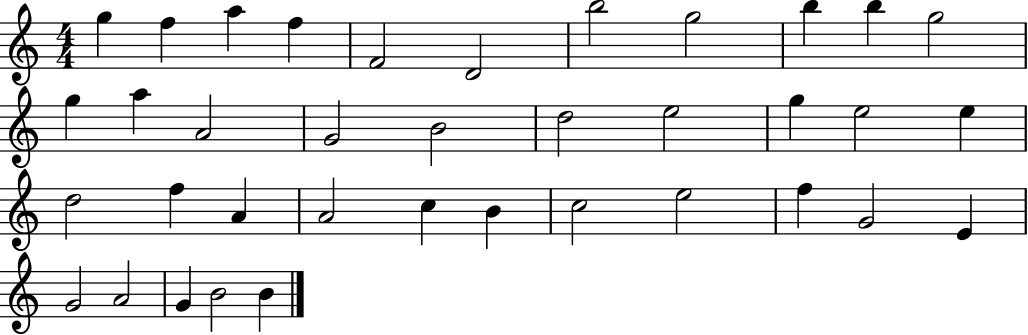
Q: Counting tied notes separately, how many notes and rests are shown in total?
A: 37